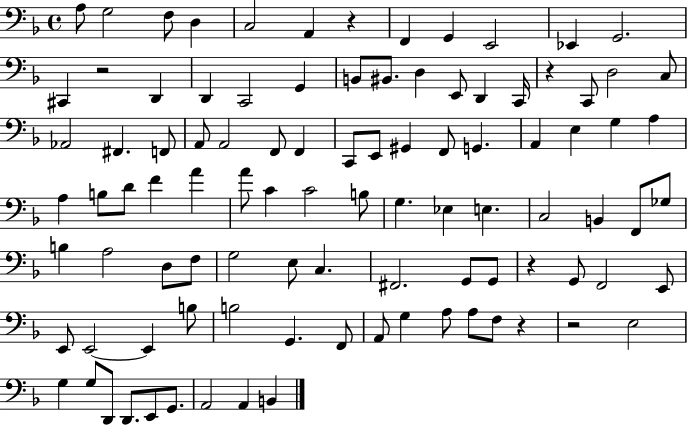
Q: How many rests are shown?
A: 6